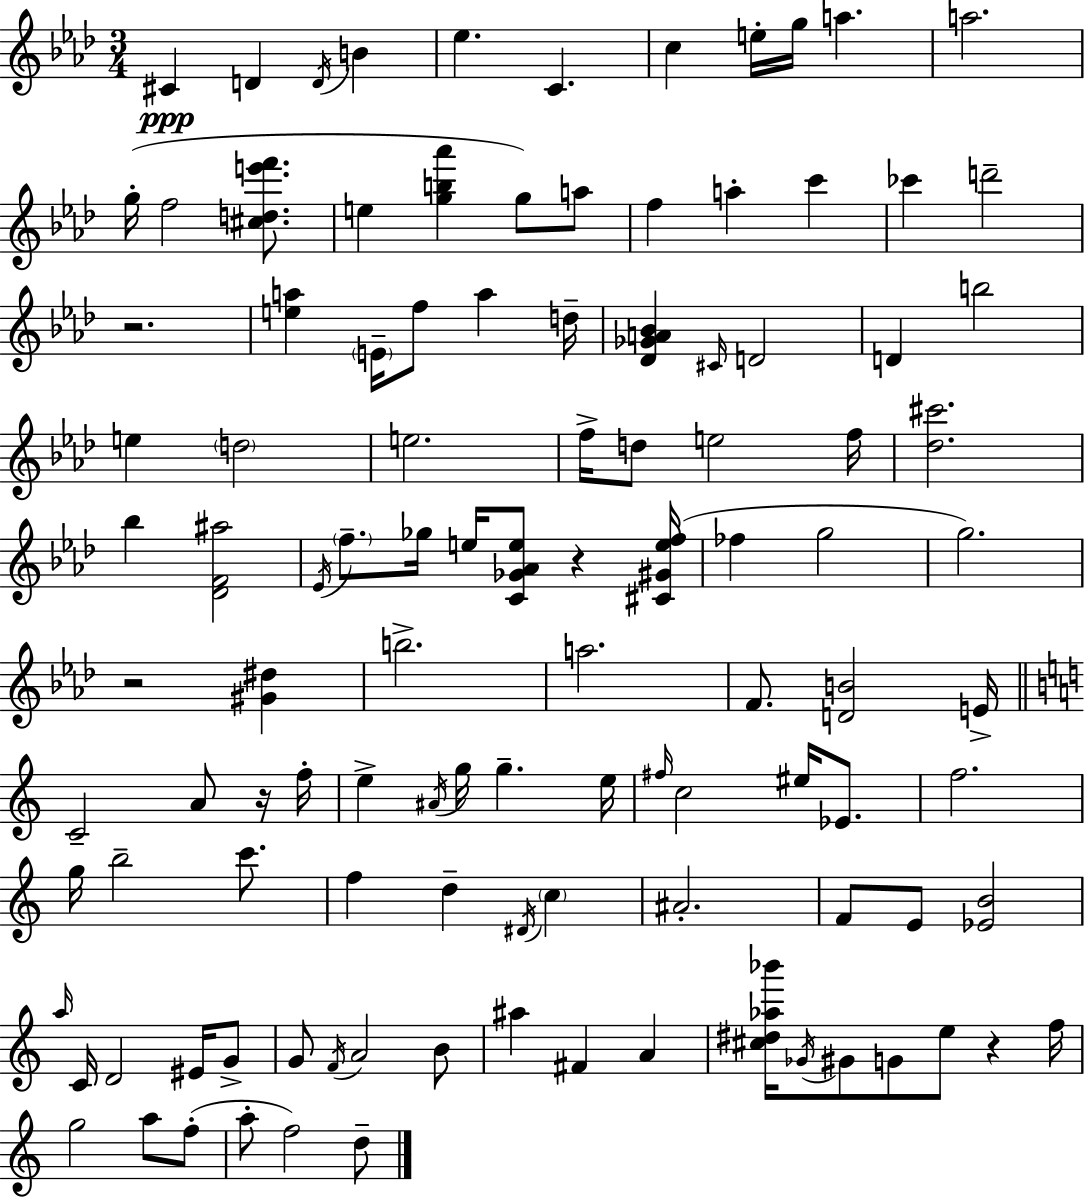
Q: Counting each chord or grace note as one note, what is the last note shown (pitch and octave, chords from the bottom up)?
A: D5